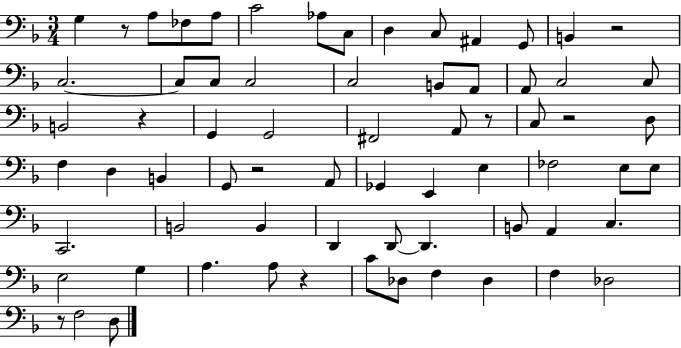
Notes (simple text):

G3/q R/e A3/e Fb3/e A3/e C4/h Ab3/e C3/e D3/q C3/e A#2/q G2/e B2/q R/h C3/h. C3/e C3/e C3/h C3/h B2/e A2/e A2/e C3/h C3/e B2/h R/q G2/q G2/h F#2/h A2/e R/e C3/e R/h D3/e F3/q D3/q B2/q G2/e R/h A2/e Gb2/q E2/q E3/q Fb3/h E3/e E3/e C2/h. B2/h B2/q D2/q D2/e D2/q. B2/e A2/q C3/q. E3/h G3/q A3/q. A3/e R/q C4/e Db3/e F3/q Db3/q F3/q Db3/h R/e F3/h D3/e